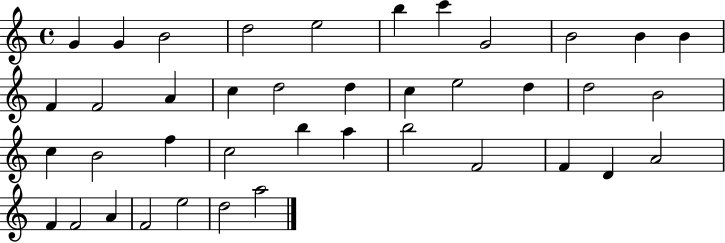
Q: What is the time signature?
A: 4/4